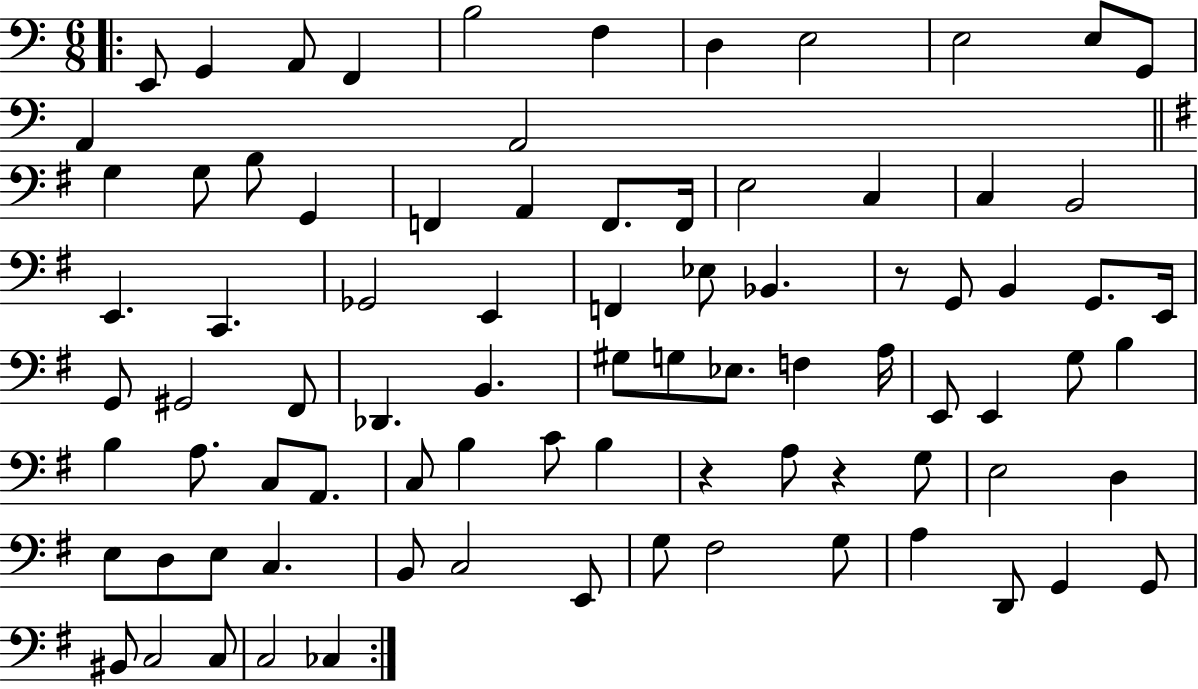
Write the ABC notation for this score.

X:1
T:
M:6/8
L:1/8
K:C clef=bass
|: E,, G,,2 A,, F,,2 | B,4 F,2 | D,2 E,4 | E,4 E, G,, |
A,,2 A,,4 ||
K:G clef=bass
G,2 G, B, G,,2 | =F,,2 A,,2 =F,,3/2 =F,,/2 | E,4 C,2 | C,2 B,,4 |
E,,3 C,,3 | _G,,4 E,,2 | =F,,2 _E, _B,,3 | z G,, B,,2 G,,3/2 E,,/2 |
G,, ^G,,4 F,, | _D,,3 B,,3 | ^G, =G, _E,3/2 =F,2 A,/2 | E,, E,,2 G, B,2 |
B,2 A,3/2 C, A,,3/2 | C, B,2 C B,2 | z2 A, z2 G, | E,4 D,2 |
E, D, E, C,3 | B,, C,4 E,, | G, F,4 G, | A,2 D,, G,,2 G,, |
^B,, C,4 C, | C,4 _C,2 :|